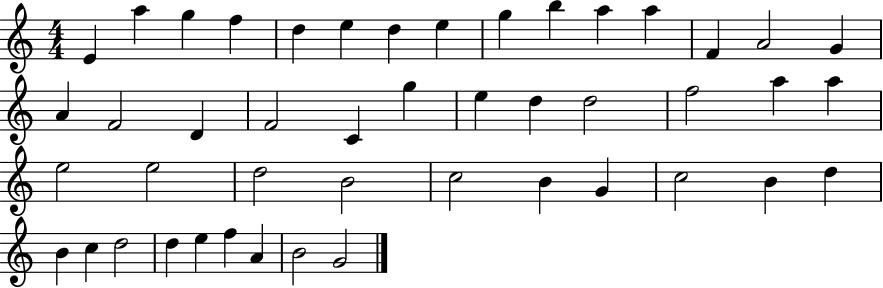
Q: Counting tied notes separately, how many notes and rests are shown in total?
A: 46